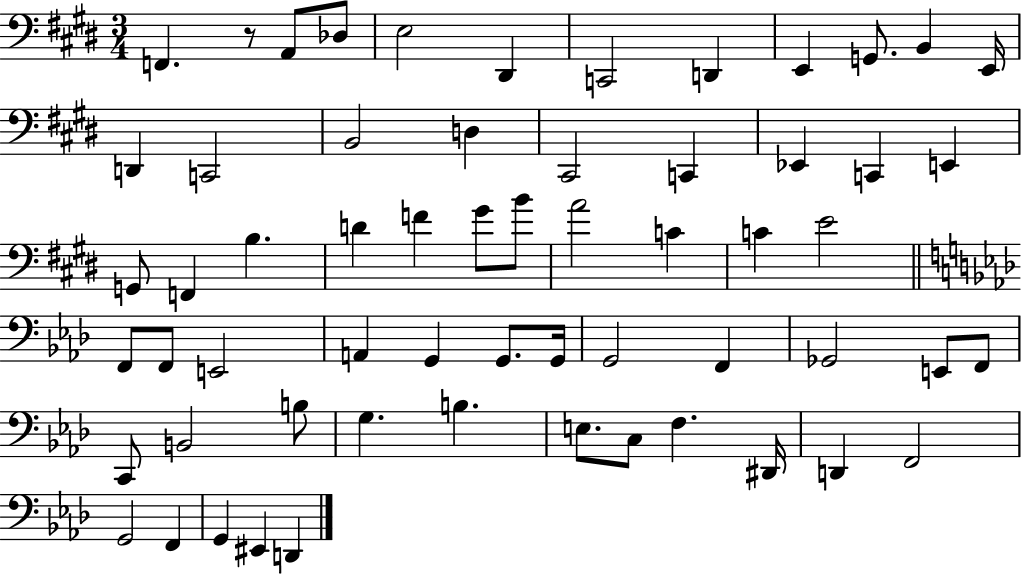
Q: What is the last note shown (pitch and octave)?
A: D2